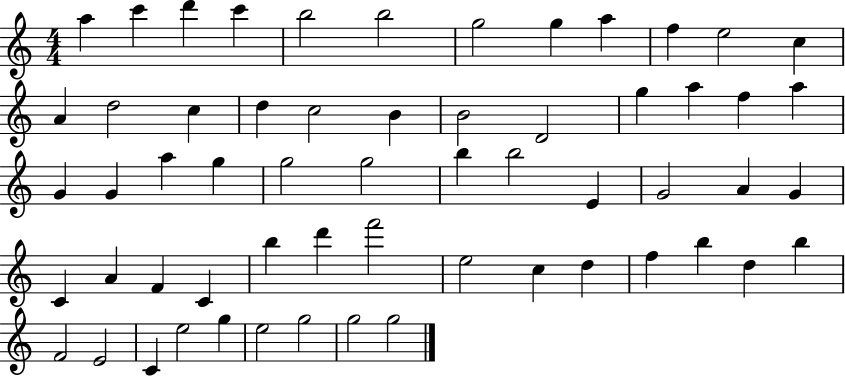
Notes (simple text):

A5/q C6/q D6/q C6/q B5/h B5/h G5/h G5/q A5/q F5/q E5/h C5/q A4/q D5/h C5/q D5/q C5/h B4/q B4/h D4/h G5/q A5/q F5/q A5/q G4/q G4/q A5/q G5/q G5/h G5/h B5/q B5/h E4/q G4/h A4/q G4/q C4/q A4/q F4/q C4/q B5/q D6/q F6/h E5/h C5/q D5/q F5/q B5/q D5/q B5/q F4/h E4/h C4/q E5/h G5/q E5/h G5/h G5/h G5/h